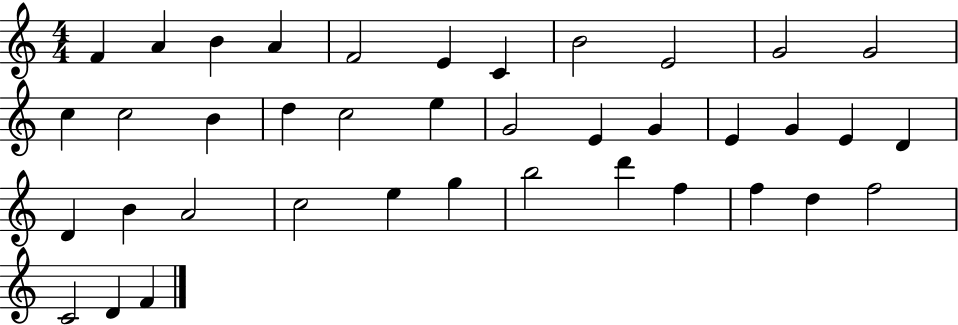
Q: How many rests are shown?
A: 0